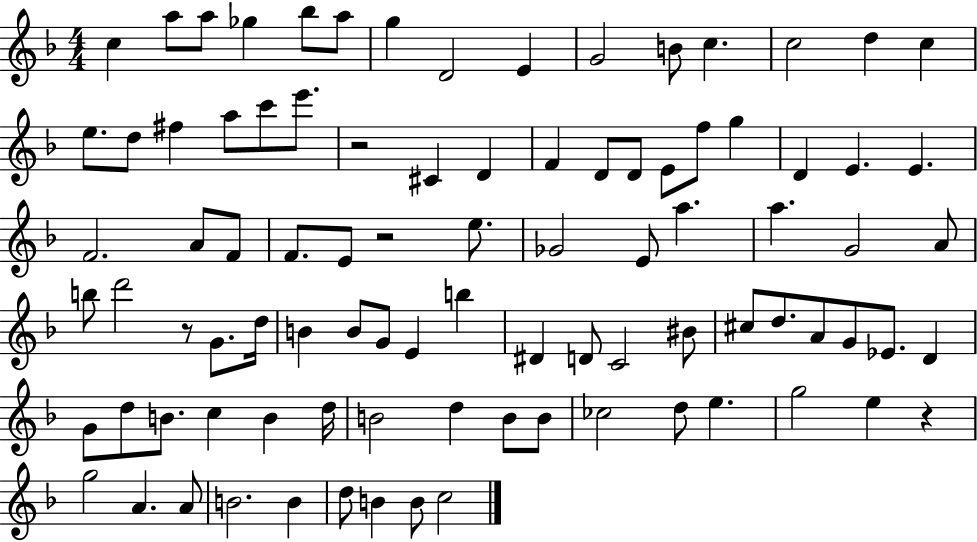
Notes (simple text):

C5/q A5/e A5/e Gb5/q Bb5/e A5/e G5/q D4/h E4/q G4/h B4/e C5/q. C5/h D5/q C5/q E5/e. D5/e F#5/q A5/e C6/e E6/e. R/h C#4/q D4/q F4/q D4/e D4/e E4/e F5/e G5/q D4/q E4/q. E4/q. F4/h. A4/e F4/e F4/e. E4/e R/h E5/e. Gb4/h E4/e A5/q. A5/q. G4/h A4/e B5/e D6/h R/e G4/e. D5/s B4/q B4/e G4/e E4/q B5/q D#4/q D4/e C4/h B#4/e C#5/e D5/e. A4/e G4/e Eb4/e. D4/q G4/e D5/e B4/e. C5/q B4/q D5/s B4/h D5/q B4/e B4/e Cb5/h D5/e E5/q. G5/h E5/q R/q G5/h A4/q. A4/e B4/h. B4/q D5/e B4/q B4/e C5/h